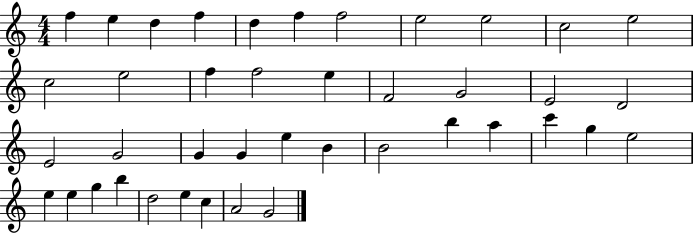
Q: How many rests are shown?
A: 0